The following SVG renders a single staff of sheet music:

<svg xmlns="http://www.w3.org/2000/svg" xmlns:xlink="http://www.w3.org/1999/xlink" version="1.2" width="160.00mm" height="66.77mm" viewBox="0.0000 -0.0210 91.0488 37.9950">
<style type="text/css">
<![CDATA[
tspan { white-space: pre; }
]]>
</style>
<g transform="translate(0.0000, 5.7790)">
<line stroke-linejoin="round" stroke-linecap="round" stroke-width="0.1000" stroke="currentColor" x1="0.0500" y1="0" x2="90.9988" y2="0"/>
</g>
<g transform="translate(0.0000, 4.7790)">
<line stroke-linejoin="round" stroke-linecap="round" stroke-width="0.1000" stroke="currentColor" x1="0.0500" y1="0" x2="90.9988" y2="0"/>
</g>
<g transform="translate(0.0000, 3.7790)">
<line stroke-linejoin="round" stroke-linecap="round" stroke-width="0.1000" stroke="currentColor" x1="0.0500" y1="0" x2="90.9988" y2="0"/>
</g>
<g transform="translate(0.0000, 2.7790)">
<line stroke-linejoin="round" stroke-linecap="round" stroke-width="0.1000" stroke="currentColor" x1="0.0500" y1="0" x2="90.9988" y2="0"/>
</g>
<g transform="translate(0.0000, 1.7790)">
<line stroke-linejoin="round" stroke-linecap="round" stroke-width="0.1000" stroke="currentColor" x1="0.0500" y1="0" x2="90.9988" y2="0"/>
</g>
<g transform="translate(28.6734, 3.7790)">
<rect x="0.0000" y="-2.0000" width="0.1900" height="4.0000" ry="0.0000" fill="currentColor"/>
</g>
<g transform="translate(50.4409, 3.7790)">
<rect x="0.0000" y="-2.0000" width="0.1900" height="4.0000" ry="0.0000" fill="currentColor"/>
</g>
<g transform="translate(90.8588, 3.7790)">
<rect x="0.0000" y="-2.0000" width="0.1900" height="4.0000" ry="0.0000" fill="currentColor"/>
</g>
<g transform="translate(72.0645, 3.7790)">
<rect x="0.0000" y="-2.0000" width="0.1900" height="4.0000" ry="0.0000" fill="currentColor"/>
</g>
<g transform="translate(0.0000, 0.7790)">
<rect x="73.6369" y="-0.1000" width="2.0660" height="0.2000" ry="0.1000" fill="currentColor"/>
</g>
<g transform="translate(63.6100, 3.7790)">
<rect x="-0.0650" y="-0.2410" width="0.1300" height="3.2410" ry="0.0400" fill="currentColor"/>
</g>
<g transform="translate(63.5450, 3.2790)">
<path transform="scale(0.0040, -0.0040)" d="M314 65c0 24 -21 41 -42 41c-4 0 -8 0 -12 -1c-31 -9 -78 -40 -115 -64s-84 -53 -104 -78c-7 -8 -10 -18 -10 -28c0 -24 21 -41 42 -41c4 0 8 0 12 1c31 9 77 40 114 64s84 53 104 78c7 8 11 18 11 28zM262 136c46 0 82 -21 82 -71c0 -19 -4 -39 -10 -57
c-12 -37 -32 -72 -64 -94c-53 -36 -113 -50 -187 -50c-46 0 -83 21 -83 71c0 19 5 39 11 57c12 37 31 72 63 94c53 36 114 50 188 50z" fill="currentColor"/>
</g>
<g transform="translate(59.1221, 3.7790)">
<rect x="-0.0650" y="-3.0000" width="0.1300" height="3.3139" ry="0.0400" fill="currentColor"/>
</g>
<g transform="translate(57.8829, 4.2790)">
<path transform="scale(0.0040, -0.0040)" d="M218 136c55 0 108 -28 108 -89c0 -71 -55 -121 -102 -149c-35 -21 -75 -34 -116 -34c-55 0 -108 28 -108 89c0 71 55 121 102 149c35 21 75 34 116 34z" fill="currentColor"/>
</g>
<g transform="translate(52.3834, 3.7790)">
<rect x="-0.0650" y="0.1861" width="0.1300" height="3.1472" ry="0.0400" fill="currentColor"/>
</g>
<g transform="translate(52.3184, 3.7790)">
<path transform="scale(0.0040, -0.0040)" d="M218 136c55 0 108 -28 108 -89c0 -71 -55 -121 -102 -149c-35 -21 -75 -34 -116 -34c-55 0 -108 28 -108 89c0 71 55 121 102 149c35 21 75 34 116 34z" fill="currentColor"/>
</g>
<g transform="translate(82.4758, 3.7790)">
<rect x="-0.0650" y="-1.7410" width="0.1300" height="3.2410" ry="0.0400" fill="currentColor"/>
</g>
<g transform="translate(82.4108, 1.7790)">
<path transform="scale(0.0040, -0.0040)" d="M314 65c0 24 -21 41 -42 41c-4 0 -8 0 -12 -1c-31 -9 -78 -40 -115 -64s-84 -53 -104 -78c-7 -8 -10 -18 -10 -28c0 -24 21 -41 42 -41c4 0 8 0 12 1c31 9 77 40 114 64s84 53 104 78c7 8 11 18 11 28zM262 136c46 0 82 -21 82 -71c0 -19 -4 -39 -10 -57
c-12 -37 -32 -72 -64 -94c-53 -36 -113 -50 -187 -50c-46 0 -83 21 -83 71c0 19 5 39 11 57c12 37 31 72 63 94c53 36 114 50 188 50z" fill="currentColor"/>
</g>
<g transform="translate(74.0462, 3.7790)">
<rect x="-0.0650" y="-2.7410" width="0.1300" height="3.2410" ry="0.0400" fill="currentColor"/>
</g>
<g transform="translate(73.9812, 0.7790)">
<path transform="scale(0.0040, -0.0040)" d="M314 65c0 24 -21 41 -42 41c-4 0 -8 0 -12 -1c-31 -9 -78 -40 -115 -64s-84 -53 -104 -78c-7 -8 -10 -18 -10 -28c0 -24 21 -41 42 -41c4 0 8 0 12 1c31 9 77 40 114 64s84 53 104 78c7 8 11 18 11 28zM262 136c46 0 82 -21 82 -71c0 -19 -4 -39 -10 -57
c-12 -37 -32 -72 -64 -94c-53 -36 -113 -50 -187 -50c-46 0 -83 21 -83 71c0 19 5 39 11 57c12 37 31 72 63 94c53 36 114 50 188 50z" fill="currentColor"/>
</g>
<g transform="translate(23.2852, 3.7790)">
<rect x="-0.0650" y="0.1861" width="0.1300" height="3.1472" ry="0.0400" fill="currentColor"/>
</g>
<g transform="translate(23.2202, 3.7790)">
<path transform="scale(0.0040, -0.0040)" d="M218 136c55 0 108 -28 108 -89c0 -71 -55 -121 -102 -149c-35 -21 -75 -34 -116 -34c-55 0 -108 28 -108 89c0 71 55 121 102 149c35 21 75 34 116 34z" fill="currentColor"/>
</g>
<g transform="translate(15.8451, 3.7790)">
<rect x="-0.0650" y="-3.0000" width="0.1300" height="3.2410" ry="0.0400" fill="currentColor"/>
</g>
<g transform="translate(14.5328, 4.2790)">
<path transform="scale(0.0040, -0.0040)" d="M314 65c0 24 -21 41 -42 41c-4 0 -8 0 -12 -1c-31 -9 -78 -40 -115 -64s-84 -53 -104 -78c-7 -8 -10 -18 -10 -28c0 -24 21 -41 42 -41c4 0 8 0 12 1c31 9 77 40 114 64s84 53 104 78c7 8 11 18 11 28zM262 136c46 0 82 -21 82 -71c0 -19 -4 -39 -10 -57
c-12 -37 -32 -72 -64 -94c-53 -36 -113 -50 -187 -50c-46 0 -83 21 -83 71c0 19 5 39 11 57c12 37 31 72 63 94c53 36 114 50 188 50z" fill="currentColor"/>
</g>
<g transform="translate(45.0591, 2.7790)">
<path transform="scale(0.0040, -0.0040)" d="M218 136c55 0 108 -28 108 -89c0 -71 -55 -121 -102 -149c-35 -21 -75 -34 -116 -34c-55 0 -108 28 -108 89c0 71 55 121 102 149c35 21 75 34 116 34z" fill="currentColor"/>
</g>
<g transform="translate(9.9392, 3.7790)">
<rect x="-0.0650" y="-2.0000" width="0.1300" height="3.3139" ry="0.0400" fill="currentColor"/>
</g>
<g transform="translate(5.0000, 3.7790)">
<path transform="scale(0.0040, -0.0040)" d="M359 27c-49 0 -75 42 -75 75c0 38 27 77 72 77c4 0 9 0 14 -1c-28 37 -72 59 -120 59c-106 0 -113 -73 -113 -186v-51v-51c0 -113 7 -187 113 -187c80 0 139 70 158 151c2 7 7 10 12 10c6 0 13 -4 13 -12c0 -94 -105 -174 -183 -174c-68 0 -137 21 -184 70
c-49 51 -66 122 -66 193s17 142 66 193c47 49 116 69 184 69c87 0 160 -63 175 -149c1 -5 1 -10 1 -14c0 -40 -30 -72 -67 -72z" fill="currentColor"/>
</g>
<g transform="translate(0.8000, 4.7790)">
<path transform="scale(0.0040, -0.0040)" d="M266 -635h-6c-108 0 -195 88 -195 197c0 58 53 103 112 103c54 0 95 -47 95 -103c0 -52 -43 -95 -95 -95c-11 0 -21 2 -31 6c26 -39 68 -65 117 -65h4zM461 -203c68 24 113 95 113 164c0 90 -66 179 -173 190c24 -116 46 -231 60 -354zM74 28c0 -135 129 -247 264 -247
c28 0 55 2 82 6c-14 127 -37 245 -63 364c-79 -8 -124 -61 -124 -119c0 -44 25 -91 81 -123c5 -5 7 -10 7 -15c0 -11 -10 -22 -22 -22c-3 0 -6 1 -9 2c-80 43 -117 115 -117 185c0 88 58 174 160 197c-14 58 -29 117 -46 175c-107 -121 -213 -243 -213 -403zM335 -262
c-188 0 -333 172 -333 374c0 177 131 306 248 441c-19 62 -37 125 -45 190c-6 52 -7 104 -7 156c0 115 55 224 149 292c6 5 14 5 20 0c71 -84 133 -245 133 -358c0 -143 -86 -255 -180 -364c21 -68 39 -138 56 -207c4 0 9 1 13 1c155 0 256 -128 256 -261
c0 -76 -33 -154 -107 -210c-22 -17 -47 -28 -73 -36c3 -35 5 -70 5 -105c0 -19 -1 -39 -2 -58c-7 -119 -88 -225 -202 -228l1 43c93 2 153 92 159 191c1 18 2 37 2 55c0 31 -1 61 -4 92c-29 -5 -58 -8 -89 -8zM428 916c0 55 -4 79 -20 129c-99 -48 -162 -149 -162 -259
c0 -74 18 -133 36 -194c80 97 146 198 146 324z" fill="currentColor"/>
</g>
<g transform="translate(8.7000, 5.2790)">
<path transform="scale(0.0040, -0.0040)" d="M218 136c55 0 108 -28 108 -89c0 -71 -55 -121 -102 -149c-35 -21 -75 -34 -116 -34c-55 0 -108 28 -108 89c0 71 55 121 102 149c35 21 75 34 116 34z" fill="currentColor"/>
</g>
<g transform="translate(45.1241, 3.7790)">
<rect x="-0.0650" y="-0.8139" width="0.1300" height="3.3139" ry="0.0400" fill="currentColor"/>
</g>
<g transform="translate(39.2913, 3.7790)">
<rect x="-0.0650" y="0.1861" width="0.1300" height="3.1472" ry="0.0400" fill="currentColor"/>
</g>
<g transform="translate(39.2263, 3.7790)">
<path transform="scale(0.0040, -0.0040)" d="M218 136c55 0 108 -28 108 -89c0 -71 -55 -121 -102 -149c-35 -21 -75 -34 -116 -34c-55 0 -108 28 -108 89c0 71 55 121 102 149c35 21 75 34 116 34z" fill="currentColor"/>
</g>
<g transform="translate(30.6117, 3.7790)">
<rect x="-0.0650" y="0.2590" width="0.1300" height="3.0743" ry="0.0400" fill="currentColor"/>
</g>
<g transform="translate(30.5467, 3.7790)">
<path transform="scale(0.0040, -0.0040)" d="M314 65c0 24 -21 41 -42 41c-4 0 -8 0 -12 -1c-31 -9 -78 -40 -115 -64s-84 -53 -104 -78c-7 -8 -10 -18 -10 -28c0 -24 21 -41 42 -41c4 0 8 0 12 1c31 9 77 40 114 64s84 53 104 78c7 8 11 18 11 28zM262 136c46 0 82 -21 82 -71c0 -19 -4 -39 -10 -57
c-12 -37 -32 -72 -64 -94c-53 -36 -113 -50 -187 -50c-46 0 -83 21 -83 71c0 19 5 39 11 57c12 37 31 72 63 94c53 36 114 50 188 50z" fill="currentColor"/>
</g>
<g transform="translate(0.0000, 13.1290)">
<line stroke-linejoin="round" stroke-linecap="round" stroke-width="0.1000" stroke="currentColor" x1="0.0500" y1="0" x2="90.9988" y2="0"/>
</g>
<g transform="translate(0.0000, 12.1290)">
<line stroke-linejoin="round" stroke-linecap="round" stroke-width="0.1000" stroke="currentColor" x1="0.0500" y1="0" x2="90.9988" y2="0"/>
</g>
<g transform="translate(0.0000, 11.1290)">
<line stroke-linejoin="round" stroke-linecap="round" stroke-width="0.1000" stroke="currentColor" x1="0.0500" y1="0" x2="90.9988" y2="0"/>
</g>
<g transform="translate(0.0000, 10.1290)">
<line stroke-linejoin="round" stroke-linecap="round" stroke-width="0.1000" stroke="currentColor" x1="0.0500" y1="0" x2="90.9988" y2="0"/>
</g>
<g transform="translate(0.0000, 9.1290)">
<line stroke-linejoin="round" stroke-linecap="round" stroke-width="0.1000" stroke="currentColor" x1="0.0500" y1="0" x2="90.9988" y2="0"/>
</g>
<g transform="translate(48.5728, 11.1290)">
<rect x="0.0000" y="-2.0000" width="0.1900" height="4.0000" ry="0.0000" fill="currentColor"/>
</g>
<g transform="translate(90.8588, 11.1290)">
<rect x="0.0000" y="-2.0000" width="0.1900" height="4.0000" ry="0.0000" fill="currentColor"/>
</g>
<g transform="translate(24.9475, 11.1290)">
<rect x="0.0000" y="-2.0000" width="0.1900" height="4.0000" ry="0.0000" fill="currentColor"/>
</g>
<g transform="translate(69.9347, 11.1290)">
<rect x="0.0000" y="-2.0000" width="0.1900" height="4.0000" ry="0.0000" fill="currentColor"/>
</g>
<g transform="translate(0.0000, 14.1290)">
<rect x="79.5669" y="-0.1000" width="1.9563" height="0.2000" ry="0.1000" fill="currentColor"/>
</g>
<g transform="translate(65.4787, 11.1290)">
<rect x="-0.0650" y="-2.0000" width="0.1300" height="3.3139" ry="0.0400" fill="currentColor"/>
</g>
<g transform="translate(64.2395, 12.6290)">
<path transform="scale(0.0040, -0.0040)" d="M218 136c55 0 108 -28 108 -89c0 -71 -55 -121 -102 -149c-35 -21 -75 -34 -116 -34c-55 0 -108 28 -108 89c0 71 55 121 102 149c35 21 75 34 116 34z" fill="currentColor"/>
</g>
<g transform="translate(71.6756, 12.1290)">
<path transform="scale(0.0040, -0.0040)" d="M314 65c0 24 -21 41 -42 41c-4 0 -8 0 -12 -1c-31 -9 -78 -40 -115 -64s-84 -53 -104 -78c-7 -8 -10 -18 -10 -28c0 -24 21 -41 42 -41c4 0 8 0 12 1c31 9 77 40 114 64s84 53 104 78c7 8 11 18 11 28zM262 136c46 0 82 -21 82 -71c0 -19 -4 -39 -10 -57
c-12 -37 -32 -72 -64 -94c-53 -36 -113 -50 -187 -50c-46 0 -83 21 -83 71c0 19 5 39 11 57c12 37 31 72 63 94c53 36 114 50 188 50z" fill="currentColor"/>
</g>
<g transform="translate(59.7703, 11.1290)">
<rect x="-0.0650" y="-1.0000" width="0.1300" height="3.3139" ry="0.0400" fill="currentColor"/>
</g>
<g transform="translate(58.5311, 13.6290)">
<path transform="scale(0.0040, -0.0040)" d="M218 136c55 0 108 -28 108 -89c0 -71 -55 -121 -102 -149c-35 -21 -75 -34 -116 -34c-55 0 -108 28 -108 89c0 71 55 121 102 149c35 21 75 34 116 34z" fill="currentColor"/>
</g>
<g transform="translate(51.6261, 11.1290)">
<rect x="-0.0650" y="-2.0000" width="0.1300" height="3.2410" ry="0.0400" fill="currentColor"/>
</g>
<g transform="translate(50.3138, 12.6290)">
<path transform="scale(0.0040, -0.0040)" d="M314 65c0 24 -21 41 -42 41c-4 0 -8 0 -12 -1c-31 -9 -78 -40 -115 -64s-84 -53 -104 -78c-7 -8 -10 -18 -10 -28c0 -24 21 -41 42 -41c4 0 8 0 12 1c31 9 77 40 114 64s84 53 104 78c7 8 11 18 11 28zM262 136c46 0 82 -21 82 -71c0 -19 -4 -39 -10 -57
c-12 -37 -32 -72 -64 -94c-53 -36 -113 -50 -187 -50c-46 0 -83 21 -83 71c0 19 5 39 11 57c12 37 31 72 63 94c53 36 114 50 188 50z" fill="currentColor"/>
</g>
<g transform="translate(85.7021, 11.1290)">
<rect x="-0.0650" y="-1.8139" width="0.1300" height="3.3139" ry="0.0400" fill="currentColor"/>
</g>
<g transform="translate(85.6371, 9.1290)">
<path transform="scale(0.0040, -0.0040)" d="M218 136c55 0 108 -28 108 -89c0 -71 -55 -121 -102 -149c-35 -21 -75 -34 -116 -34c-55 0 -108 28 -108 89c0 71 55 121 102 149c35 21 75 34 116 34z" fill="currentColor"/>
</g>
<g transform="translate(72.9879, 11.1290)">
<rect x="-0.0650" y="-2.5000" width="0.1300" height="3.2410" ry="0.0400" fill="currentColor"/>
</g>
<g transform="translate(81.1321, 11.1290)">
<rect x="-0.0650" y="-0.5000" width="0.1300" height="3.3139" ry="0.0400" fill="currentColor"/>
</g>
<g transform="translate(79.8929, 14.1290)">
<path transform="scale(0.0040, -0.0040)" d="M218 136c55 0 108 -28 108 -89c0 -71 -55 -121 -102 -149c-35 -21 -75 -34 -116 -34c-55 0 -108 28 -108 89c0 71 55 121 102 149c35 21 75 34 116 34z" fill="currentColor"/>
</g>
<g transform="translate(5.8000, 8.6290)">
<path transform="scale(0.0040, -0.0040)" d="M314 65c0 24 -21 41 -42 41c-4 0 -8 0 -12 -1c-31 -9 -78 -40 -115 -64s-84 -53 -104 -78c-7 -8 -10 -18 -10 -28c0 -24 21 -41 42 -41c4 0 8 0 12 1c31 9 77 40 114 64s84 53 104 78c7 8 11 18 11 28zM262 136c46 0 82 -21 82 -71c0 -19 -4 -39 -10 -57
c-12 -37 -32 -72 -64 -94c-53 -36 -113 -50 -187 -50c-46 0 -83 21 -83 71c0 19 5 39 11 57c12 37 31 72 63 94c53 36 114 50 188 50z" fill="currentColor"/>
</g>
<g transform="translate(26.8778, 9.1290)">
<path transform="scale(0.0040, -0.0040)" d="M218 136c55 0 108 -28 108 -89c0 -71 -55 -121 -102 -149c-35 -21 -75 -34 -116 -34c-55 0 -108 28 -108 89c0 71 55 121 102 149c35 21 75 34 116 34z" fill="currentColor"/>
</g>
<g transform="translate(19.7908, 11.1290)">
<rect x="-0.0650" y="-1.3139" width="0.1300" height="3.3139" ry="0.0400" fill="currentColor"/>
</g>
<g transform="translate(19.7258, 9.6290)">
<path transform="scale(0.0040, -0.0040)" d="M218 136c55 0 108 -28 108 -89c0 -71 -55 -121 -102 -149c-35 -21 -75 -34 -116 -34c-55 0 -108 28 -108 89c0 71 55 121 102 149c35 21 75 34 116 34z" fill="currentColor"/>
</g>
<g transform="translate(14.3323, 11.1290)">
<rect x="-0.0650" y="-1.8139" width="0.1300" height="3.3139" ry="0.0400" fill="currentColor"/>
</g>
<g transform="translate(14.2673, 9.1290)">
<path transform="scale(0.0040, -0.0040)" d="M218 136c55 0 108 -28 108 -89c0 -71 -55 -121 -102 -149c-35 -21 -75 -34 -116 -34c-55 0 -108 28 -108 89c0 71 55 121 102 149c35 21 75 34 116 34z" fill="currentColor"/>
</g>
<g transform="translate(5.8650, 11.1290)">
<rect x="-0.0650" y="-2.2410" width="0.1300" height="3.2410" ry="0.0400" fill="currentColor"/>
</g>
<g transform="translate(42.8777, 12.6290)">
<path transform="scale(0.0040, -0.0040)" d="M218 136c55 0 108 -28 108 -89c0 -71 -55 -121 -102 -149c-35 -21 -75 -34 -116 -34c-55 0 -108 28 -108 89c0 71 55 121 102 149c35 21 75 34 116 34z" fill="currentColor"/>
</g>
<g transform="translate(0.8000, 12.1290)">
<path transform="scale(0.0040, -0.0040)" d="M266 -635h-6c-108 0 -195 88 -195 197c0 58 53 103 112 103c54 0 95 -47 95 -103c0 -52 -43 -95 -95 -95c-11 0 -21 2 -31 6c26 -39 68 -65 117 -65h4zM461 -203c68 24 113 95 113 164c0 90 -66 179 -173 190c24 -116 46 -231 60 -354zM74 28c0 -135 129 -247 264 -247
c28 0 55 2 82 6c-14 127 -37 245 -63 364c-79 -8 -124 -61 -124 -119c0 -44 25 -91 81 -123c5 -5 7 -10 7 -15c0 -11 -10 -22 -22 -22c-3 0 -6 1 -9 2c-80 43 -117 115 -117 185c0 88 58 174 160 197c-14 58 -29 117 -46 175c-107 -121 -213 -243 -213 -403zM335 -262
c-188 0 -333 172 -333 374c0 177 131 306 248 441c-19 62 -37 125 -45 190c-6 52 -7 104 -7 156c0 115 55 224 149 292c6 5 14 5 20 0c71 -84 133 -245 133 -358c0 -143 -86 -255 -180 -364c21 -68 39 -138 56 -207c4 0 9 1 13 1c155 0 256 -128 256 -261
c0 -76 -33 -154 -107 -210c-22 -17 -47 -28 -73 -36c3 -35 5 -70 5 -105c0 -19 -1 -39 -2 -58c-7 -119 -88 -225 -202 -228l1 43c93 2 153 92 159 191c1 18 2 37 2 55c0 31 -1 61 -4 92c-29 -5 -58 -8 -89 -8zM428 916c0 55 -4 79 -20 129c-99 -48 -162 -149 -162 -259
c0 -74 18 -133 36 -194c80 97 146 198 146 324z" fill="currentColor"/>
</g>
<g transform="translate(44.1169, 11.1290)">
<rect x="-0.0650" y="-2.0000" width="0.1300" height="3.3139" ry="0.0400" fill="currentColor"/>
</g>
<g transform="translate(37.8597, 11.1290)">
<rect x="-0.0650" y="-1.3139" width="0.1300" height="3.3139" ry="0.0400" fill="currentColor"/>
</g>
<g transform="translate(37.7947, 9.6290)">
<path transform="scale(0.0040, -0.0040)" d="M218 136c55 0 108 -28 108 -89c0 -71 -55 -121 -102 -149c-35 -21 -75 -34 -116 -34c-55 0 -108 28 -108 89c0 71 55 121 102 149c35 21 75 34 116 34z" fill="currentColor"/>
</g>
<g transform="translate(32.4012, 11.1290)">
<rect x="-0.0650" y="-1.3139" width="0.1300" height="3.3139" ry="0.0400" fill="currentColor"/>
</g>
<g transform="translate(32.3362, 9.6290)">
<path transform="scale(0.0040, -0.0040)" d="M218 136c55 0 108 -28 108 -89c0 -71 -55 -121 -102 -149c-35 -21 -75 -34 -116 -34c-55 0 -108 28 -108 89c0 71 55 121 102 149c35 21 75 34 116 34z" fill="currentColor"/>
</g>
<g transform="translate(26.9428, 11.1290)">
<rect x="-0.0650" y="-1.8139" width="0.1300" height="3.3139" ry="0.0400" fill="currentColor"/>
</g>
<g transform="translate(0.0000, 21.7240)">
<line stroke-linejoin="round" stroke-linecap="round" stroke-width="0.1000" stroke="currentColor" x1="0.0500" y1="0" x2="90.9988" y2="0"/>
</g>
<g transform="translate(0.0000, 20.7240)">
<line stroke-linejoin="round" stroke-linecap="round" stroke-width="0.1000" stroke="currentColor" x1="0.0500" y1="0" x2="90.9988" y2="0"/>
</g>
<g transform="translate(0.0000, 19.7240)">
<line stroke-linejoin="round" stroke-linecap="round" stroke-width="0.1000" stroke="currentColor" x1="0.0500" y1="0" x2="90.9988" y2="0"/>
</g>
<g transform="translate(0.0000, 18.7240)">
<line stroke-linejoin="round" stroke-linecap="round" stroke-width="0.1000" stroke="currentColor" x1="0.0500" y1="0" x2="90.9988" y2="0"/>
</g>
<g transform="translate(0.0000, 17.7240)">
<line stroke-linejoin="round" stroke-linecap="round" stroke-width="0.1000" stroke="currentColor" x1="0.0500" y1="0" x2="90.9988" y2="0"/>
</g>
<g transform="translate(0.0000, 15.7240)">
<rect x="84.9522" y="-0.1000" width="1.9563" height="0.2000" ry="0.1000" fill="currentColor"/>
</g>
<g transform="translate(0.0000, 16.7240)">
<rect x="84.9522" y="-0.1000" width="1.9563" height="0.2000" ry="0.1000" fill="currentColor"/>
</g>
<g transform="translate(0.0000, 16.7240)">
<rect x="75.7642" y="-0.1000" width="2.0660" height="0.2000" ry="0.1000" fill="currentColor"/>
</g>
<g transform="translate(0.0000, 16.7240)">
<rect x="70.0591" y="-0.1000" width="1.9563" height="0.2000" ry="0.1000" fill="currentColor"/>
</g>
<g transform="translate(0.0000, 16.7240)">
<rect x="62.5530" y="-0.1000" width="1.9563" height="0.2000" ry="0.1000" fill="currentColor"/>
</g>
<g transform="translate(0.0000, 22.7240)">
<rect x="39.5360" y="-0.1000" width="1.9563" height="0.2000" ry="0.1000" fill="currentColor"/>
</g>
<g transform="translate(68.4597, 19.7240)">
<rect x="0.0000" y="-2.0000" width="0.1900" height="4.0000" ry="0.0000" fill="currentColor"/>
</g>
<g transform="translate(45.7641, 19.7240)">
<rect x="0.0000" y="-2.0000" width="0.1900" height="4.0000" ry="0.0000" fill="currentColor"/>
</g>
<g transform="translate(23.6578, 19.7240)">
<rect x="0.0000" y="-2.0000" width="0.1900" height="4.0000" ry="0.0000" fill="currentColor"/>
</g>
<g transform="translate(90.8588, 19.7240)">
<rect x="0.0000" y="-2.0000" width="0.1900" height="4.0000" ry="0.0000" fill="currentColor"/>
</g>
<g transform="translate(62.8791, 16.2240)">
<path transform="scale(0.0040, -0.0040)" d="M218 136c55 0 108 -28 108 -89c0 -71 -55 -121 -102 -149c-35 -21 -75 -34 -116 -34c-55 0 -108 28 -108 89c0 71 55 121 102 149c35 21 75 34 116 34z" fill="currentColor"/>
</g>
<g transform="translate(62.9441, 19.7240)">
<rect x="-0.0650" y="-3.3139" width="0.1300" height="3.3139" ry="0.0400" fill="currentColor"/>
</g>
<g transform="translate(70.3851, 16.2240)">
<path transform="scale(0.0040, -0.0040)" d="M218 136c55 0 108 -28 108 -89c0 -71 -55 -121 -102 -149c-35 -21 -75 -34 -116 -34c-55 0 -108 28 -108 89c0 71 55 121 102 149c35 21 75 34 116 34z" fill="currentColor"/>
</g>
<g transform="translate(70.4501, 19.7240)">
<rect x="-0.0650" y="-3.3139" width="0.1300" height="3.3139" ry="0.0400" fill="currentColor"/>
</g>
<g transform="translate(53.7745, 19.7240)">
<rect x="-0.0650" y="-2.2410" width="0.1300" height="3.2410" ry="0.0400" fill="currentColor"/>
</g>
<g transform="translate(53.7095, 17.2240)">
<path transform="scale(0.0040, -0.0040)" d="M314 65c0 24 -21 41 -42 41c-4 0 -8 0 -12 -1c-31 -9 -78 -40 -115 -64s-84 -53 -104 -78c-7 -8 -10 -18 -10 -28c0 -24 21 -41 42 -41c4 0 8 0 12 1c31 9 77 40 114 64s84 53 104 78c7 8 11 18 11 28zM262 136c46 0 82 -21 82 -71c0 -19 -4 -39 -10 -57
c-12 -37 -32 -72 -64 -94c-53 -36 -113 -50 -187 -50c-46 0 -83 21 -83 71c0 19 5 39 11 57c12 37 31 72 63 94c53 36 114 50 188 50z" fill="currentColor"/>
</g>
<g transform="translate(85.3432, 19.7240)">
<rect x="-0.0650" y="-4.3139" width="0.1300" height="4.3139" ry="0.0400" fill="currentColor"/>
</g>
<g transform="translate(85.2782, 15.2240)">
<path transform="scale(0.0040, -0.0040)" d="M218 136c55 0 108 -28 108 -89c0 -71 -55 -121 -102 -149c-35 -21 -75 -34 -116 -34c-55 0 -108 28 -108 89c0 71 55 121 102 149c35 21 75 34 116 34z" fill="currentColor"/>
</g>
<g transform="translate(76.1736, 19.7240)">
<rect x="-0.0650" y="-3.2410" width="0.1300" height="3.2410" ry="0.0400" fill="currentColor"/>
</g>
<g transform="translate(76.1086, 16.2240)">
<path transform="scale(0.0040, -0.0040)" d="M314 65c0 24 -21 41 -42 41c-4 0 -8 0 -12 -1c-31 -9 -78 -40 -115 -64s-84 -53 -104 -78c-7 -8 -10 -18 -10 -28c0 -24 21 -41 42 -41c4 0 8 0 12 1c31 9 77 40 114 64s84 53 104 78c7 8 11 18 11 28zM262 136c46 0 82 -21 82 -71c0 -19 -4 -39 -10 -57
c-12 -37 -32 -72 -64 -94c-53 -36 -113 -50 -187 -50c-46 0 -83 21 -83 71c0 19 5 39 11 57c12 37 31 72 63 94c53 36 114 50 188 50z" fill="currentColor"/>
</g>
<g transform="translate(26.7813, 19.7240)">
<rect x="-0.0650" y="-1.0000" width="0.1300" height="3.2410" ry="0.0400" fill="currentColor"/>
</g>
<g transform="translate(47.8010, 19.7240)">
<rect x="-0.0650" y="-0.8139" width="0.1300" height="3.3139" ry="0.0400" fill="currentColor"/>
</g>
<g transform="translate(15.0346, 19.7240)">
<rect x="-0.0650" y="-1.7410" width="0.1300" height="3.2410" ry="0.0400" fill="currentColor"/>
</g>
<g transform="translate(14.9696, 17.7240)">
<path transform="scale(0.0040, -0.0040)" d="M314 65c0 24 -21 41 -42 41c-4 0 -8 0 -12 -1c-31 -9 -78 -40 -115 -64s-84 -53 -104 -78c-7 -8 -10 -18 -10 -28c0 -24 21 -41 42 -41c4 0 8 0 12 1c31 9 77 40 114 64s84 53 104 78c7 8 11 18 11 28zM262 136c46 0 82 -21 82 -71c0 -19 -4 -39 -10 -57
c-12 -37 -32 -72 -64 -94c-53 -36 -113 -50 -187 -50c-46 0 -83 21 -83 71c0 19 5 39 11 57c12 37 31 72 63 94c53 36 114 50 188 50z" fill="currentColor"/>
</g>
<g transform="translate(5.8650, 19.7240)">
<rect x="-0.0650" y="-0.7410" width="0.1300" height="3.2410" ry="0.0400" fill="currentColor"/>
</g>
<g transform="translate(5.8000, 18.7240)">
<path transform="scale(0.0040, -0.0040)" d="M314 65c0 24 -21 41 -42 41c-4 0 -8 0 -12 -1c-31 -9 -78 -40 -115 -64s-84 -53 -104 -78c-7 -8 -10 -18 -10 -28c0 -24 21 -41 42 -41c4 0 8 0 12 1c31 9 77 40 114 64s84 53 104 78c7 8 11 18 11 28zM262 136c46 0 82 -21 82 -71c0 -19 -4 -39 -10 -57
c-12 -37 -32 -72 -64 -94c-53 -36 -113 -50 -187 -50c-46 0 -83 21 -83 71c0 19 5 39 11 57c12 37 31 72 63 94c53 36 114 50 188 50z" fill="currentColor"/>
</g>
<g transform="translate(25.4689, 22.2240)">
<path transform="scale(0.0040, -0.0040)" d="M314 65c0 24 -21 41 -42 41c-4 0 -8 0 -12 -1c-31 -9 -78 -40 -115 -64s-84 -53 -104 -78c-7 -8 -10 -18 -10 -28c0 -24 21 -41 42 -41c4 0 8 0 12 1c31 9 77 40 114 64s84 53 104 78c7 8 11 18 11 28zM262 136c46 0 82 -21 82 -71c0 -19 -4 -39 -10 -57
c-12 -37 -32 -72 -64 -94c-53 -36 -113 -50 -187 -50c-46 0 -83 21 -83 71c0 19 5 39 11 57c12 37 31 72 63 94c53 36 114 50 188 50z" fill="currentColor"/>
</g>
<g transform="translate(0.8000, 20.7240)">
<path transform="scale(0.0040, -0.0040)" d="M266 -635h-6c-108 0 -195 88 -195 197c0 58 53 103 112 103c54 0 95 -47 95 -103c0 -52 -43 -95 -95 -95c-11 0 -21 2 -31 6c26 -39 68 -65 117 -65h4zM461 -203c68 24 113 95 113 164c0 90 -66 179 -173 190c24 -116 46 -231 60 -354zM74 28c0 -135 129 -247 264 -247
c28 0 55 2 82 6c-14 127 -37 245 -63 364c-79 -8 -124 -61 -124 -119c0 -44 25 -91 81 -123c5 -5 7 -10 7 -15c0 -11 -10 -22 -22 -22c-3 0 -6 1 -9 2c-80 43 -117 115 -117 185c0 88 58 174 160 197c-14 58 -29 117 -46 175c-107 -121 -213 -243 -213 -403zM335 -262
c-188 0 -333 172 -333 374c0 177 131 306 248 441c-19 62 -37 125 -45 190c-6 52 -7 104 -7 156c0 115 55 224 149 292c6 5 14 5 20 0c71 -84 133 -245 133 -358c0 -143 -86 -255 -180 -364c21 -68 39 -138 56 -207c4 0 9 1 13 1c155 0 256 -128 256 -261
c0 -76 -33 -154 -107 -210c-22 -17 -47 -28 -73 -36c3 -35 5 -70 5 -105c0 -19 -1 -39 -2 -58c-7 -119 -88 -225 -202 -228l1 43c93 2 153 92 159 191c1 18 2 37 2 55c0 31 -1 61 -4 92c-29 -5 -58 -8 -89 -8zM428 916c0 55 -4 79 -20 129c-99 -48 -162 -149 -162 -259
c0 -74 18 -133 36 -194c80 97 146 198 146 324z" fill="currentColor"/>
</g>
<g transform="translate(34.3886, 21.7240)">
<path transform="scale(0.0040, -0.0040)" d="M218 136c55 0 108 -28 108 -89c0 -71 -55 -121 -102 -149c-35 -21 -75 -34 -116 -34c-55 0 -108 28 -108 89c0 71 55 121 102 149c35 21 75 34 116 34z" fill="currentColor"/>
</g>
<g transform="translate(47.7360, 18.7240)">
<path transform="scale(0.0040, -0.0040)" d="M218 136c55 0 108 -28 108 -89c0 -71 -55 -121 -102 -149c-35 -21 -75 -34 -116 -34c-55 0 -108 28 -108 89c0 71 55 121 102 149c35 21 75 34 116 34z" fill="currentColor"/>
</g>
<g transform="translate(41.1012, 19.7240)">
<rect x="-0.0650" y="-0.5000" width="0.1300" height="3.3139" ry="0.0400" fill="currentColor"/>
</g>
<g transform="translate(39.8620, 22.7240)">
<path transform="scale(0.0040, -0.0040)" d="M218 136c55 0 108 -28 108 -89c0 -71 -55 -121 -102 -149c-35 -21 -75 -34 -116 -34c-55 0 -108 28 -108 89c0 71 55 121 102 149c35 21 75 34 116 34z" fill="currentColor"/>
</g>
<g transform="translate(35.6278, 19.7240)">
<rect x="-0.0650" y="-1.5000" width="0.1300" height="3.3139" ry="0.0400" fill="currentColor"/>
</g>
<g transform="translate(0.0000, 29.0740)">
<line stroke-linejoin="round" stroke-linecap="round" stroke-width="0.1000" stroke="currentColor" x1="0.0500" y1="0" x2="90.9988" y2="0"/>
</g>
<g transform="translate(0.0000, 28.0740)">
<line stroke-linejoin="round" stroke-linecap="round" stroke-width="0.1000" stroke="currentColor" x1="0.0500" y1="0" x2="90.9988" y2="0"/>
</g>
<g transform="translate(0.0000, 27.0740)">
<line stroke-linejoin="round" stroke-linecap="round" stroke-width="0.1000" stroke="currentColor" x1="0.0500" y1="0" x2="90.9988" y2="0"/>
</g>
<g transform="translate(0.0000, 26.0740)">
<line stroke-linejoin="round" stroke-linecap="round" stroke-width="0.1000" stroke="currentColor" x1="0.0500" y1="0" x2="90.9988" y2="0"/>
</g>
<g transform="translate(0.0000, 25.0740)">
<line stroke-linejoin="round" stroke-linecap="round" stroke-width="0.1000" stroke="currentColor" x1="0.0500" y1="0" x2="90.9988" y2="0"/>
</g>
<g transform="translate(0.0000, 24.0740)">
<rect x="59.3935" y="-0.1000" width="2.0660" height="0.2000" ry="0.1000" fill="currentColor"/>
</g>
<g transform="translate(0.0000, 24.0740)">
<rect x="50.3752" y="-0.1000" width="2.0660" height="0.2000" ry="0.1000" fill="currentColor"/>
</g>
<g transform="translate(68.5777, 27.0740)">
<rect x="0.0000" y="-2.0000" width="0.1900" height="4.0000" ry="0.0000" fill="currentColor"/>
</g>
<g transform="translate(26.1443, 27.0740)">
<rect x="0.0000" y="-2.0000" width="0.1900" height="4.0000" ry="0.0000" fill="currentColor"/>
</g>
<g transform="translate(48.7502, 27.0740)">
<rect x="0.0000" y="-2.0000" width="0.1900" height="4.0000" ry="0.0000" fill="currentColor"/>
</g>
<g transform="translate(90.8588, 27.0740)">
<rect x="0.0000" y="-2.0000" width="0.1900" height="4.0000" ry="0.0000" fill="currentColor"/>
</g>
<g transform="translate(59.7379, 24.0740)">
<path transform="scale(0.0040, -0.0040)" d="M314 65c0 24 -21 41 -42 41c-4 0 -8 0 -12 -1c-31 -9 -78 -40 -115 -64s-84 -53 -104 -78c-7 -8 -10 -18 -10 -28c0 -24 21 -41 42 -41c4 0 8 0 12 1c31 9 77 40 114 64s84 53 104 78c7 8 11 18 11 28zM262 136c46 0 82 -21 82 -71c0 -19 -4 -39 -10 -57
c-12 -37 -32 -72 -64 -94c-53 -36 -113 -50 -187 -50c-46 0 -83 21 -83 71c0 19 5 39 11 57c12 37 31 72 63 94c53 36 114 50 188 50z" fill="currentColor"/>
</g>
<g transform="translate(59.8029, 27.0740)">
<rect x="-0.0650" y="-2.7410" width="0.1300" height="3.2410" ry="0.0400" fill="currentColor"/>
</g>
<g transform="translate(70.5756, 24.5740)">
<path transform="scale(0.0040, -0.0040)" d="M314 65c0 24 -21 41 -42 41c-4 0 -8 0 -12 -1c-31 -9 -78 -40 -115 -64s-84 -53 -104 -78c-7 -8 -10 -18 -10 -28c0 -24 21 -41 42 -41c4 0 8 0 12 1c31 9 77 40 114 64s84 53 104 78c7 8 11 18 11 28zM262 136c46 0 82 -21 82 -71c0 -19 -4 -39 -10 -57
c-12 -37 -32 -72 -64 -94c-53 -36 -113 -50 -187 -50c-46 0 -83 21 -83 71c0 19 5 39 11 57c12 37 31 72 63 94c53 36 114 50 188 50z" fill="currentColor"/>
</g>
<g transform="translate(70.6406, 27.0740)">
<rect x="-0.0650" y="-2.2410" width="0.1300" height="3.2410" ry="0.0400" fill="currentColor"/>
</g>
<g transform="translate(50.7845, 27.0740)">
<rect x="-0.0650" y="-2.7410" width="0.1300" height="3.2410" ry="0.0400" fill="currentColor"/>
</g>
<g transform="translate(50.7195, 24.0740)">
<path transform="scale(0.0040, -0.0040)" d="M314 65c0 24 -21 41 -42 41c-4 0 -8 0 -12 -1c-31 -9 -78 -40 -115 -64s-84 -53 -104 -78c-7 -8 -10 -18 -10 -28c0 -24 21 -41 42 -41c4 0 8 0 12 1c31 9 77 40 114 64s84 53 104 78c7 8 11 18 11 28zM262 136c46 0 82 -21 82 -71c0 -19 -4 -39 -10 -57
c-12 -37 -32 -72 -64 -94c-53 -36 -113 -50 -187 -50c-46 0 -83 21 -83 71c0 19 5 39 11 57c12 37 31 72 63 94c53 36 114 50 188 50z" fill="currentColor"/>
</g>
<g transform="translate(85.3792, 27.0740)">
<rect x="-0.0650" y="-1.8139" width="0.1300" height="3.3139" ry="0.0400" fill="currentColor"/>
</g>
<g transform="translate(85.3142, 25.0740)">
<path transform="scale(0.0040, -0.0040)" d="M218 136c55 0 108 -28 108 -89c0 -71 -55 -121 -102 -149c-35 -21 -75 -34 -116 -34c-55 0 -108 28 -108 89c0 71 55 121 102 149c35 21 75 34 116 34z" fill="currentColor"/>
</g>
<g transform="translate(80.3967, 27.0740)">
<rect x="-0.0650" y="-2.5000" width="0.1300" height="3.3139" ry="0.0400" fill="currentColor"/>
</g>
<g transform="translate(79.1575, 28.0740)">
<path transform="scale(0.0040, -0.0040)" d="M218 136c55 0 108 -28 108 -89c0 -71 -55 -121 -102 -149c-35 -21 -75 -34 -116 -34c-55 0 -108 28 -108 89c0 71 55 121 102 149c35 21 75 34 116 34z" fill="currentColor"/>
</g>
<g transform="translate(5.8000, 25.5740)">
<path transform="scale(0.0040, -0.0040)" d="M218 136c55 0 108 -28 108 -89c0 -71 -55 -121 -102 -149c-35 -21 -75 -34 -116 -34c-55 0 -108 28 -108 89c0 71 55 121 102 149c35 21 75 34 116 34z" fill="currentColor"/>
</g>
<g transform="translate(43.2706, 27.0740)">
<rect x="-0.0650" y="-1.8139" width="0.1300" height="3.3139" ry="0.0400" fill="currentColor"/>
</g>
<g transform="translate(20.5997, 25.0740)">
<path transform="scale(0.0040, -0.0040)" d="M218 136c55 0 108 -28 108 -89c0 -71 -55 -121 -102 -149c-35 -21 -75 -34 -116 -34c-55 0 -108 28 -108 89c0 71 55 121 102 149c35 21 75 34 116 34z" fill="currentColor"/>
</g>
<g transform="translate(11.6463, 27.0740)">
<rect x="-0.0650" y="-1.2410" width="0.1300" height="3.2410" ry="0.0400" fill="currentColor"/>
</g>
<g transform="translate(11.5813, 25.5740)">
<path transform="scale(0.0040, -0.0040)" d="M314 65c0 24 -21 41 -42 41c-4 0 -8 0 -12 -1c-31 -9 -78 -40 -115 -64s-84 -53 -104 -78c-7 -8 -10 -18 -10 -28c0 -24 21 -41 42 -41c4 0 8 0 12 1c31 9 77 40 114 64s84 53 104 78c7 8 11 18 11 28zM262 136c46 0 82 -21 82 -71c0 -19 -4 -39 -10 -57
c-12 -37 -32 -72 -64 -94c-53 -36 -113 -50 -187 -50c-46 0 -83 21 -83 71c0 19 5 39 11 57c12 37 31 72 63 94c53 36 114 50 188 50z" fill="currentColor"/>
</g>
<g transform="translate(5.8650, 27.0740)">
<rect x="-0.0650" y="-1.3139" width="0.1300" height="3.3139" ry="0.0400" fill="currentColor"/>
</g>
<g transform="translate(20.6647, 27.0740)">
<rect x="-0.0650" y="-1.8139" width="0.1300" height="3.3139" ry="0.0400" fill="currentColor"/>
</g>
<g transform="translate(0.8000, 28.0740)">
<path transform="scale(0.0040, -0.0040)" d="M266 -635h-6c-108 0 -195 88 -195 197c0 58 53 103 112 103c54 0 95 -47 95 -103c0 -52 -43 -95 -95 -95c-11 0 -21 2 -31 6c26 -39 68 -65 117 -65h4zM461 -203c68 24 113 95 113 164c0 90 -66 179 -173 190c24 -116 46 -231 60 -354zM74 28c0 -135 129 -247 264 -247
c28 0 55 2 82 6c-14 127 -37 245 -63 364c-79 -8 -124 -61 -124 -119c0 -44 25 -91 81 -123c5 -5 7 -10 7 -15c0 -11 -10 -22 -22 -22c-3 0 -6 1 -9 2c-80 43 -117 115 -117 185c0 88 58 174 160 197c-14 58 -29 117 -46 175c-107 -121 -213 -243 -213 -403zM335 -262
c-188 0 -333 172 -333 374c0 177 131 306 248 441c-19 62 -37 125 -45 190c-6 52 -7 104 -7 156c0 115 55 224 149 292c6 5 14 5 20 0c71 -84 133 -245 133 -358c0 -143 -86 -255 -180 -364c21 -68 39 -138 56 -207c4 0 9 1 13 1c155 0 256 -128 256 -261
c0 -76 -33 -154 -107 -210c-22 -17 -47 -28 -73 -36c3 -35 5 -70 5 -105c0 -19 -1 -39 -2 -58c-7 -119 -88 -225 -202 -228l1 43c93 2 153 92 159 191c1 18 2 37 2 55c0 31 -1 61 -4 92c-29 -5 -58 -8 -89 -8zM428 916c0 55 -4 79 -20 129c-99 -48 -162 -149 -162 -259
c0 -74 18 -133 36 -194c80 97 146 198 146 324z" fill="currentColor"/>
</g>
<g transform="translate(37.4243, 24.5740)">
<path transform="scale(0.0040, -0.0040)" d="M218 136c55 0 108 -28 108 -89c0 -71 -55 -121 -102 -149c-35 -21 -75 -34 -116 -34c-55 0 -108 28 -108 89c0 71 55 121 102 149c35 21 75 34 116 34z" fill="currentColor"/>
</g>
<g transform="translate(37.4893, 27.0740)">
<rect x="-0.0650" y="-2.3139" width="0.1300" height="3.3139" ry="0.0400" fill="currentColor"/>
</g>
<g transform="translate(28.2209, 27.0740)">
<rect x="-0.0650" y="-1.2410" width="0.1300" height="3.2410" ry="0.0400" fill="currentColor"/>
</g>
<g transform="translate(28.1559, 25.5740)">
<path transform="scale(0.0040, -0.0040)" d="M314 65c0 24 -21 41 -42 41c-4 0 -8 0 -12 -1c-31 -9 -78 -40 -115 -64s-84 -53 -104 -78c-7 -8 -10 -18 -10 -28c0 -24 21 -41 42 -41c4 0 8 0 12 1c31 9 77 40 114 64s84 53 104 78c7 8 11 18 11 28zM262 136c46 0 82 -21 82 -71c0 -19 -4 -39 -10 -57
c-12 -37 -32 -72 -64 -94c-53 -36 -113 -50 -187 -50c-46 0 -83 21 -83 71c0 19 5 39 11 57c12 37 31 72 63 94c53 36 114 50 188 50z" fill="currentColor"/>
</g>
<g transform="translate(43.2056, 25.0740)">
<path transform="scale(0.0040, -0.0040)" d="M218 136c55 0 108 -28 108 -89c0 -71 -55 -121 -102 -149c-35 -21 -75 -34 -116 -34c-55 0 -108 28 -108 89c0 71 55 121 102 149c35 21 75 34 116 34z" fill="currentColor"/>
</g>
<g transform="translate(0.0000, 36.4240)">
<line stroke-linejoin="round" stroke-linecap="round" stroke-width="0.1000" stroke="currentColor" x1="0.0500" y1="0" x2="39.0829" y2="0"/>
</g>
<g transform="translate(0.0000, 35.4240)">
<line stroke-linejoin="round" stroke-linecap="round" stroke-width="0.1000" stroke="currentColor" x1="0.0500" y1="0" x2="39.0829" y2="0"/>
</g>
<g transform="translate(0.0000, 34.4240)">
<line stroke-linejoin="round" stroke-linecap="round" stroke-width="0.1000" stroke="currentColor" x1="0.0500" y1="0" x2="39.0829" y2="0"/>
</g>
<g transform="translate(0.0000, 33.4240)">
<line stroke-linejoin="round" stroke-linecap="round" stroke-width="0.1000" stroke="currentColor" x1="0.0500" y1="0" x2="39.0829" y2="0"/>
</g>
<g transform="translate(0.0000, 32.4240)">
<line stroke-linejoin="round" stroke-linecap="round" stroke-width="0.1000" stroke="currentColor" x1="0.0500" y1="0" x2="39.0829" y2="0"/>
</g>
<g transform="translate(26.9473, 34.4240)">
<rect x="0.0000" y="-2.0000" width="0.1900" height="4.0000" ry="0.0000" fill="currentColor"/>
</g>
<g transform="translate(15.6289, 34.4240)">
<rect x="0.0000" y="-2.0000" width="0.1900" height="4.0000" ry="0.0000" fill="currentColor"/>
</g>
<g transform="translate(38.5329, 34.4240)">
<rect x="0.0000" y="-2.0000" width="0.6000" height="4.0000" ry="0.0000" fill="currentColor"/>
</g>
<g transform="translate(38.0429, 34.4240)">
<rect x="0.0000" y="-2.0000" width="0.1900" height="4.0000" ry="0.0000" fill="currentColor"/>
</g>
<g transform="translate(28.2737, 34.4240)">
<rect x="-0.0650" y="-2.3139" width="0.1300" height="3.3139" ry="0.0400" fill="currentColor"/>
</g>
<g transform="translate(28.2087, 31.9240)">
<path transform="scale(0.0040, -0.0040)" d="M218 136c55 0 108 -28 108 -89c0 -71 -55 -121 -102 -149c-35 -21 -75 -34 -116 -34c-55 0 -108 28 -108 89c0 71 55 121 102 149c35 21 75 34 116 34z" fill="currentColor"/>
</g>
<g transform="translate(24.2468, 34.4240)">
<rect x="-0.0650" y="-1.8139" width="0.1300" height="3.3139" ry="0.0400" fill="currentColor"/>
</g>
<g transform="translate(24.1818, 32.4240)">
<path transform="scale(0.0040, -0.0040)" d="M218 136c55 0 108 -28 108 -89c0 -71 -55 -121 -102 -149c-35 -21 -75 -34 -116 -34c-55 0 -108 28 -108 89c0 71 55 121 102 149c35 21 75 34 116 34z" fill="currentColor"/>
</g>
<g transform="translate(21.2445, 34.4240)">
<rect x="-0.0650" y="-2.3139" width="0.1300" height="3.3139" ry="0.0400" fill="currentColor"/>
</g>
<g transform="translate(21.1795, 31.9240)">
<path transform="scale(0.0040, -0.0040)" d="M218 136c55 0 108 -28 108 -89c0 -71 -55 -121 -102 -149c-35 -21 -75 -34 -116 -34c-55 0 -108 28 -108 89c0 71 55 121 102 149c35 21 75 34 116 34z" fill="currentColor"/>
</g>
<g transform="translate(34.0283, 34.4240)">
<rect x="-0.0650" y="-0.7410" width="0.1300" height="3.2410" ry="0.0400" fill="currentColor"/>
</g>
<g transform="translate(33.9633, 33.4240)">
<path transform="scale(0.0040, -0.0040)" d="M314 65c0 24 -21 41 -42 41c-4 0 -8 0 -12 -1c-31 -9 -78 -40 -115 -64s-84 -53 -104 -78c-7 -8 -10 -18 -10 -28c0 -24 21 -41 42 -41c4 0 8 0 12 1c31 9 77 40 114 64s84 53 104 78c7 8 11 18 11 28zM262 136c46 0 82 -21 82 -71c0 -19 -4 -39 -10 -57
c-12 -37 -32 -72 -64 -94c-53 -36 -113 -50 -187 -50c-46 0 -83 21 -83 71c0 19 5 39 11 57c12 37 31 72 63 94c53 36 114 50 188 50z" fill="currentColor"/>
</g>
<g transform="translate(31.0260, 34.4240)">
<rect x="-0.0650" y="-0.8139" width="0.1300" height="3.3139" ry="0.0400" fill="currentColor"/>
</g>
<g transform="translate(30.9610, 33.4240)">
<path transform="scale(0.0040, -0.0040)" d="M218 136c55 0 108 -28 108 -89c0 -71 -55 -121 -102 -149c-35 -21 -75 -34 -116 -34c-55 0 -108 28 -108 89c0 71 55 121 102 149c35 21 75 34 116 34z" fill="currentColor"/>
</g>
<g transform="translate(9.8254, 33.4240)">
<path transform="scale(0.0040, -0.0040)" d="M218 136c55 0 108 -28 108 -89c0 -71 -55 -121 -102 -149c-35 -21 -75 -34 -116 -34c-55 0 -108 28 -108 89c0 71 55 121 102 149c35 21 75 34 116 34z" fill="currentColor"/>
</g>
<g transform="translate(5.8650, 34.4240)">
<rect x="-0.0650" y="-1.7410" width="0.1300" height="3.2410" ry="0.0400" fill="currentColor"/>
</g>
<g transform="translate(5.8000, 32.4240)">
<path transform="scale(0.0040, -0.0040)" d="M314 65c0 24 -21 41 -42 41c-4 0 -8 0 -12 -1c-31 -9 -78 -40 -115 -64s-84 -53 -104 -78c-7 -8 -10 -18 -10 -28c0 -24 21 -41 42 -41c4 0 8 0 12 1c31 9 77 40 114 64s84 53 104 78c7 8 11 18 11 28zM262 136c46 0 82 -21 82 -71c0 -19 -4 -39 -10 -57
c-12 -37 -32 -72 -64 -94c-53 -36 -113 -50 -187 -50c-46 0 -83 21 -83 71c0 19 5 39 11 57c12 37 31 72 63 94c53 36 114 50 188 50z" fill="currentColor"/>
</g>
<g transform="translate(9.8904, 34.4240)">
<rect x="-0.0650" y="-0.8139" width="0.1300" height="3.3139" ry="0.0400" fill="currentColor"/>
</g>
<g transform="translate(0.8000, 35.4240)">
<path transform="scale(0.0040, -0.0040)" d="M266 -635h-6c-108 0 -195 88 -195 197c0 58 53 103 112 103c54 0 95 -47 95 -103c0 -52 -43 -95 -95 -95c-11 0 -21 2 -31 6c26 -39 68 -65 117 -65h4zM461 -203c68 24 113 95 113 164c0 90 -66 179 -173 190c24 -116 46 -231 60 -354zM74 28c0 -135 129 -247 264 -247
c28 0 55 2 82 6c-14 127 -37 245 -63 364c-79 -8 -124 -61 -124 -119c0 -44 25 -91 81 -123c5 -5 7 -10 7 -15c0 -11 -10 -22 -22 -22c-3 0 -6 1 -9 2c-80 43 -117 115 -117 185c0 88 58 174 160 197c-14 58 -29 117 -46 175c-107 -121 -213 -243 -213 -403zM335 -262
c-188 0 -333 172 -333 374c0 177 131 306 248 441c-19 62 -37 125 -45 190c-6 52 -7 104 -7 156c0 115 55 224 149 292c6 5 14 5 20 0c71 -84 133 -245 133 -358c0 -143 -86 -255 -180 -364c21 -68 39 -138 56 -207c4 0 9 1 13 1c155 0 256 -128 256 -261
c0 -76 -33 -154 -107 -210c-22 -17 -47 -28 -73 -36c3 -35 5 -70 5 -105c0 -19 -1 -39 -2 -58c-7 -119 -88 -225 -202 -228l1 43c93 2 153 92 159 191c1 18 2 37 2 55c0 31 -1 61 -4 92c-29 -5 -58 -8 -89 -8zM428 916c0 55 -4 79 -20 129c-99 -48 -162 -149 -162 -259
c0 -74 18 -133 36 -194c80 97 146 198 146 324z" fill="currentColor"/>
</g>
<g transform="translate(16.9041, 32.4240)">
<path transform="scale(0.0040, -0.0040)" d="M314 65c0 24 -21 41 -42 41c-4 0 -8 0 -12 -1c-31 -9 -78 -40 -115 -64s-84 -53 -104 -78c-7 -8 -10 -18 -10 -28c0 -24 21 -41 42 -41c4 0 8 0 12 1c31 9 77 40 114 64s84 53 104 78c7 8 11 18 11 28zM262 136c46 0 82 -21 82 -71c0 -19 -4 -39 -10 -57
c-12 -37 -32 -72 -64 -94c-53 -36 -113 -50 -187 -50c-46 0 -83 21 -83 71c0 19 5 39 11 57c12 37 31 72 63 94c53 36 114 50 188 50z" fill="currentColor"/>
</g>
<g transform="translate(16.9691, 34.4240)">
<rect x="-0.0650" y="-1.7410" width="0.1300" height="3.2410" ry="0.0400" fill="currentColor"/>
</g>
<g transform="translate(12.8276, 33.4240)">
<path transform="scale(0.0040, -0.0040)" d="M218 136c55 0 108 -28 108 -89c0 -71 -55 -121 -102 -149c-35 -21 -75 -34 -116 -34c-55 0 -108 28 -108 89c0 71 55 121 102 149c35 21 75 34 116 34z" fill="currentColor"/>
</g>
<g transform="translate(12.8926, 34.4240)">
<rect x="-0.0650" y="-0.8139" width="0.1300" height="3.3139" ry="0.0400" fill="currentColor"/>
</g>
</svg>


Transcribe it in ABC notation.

X:1
T:
M:C
L:1/8
K:C
F2 A4 B2 | B4 B2 d2 | B2 A2 c4 | a4 f4 |
g4 f2 e2 | f2 e2 e2 F2 | F4 D2 F2 | G4 C2 f2 |
d4 f4 | D4 E2 C2 | d2 g4 b2 | b2 b4 d'2 |
e2 e4 f2 | e4 g2 f2 | a4 a4 | g4 G2 f2 |
f4 d2 d2 | f4 g2 f2 | g2 d2 d4 |]